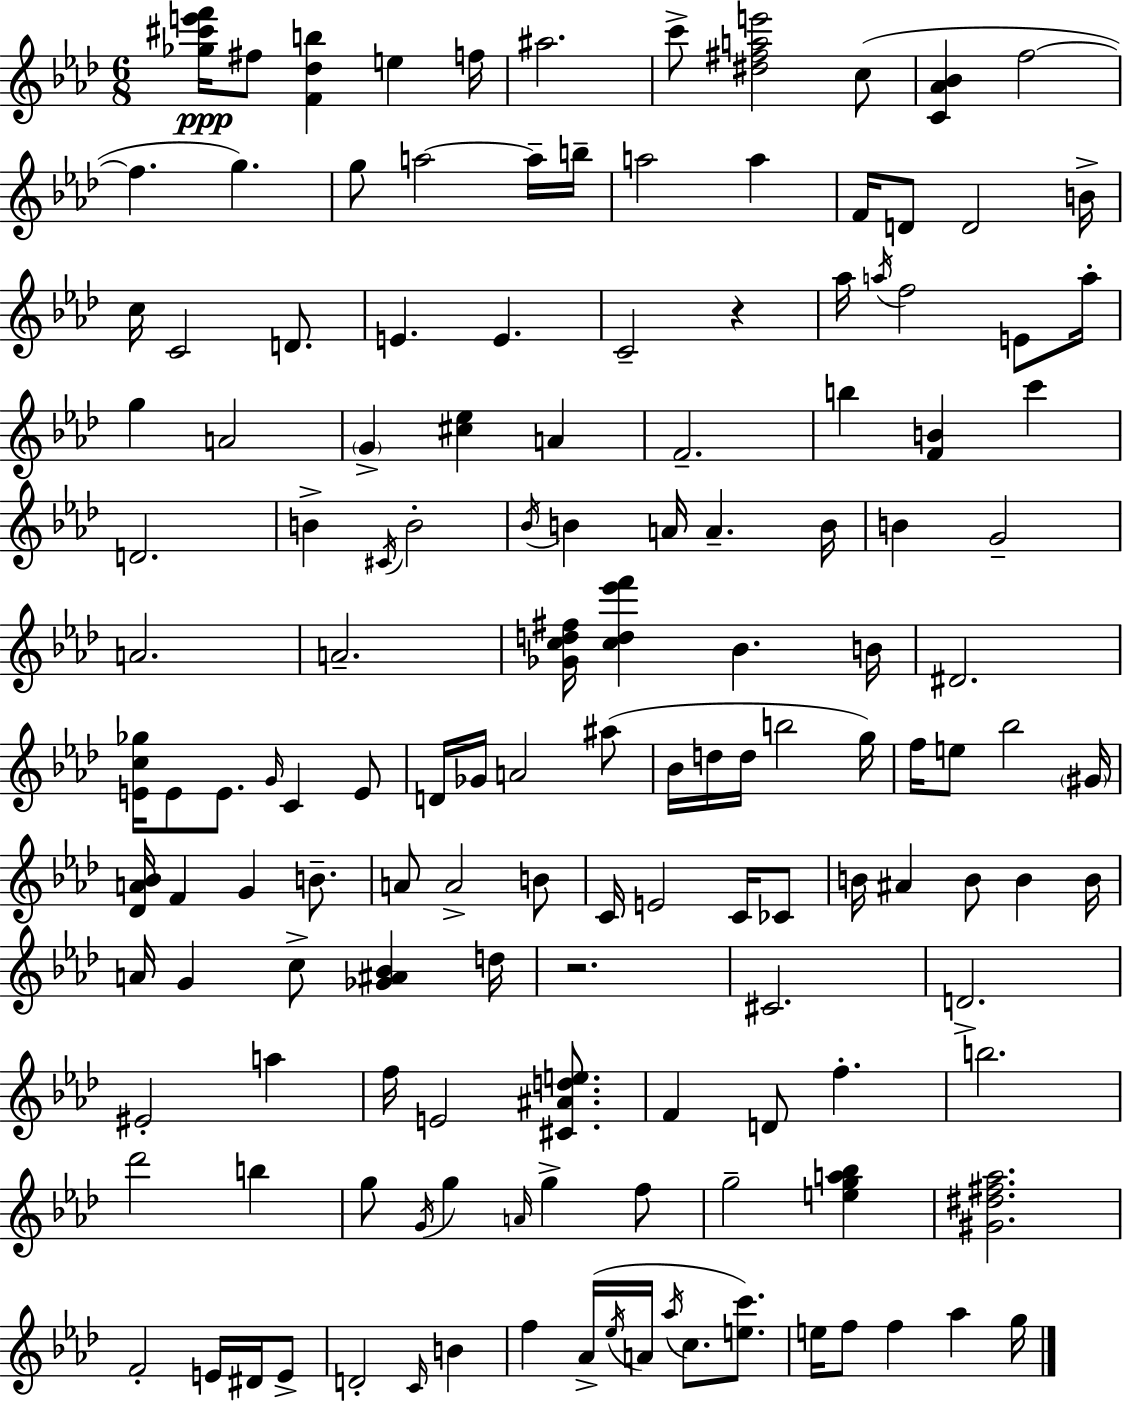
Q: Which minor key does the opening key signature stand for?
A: F minor